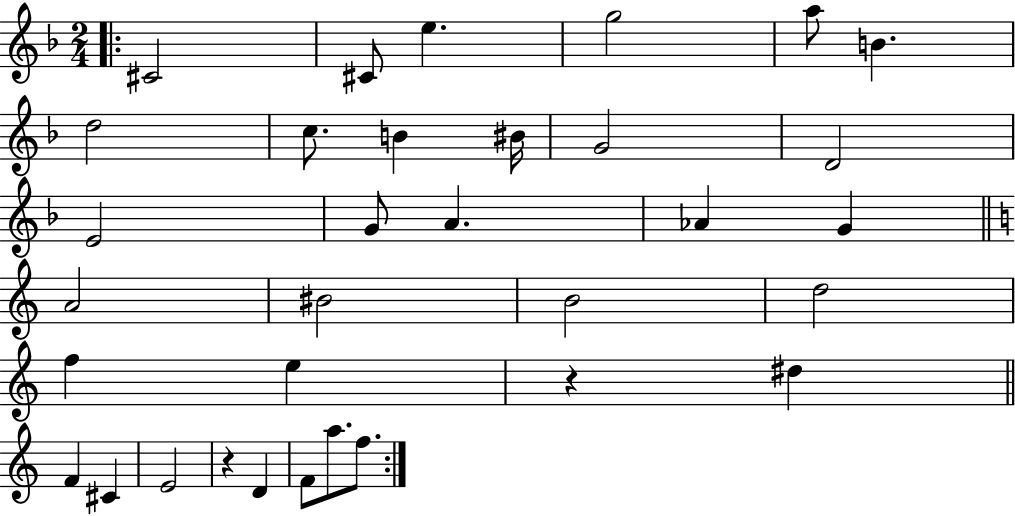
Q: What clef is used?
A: treble